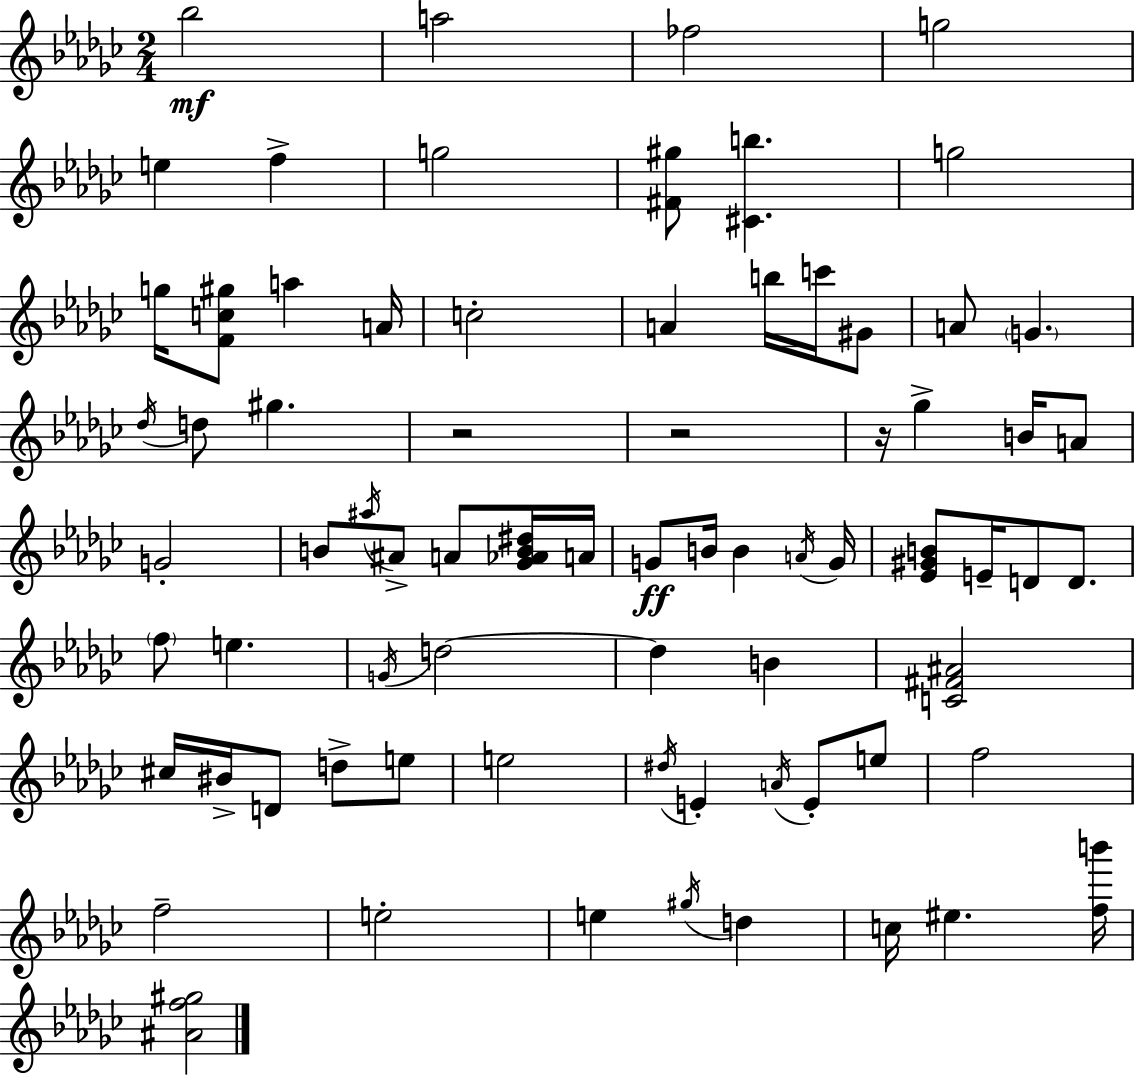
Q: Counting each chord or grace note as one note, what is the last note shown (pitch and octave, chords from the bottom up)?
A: [A#4,F5,G#5]